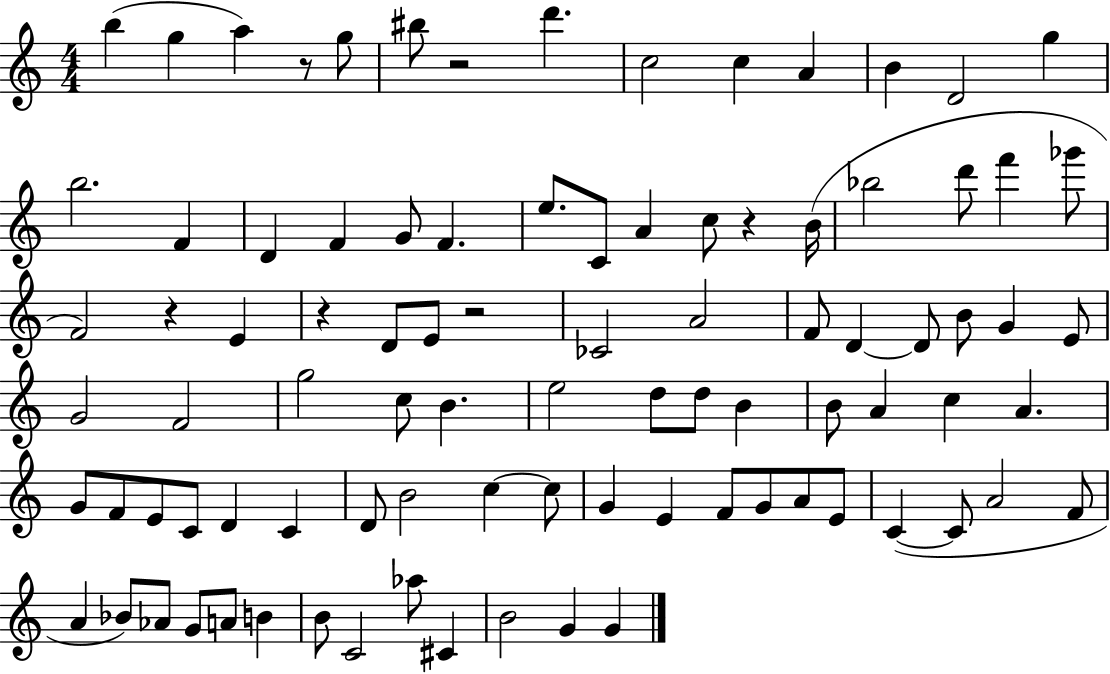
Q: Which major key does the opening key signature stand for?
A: C major